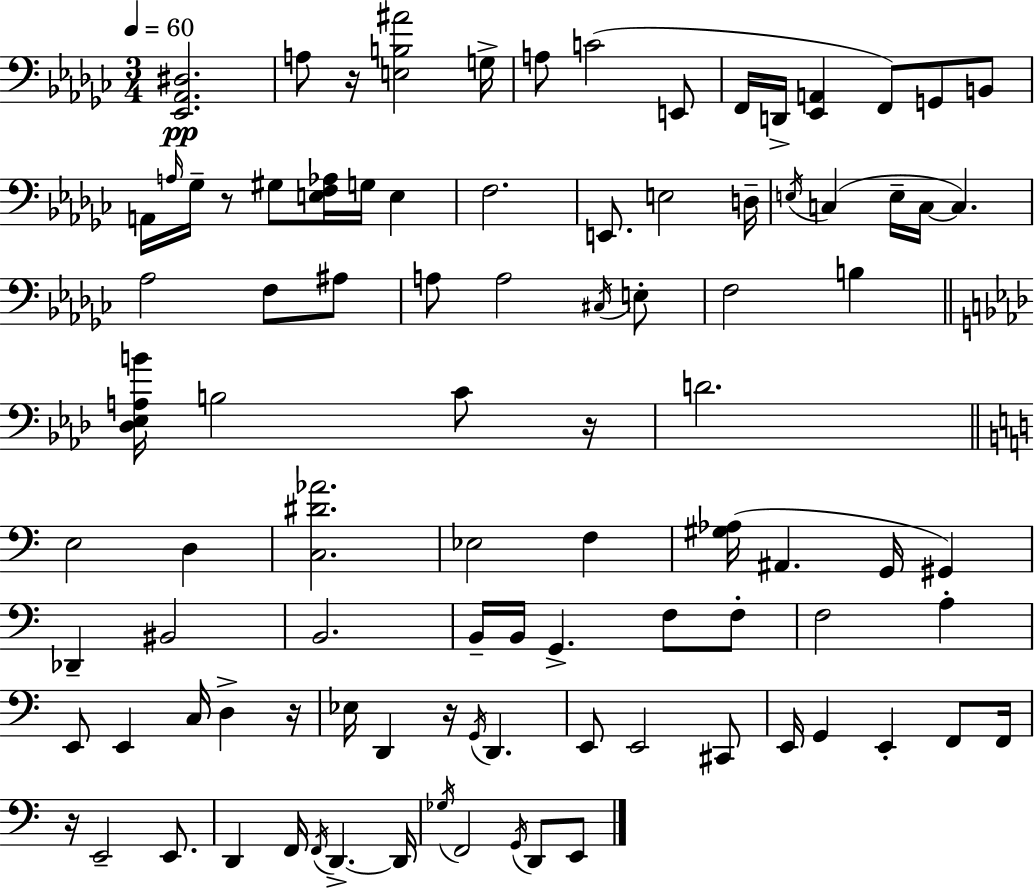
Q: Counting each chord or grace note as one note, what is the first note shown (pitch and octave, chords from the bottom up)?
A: [Eb2,Ab2,D#3]